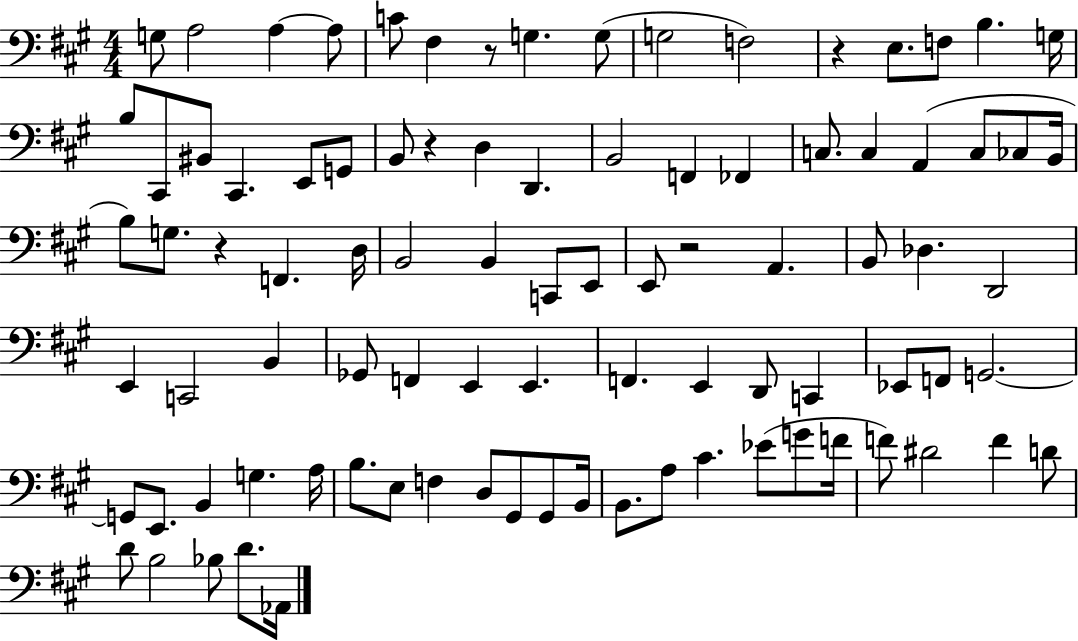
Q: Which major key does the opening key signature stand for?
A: A major